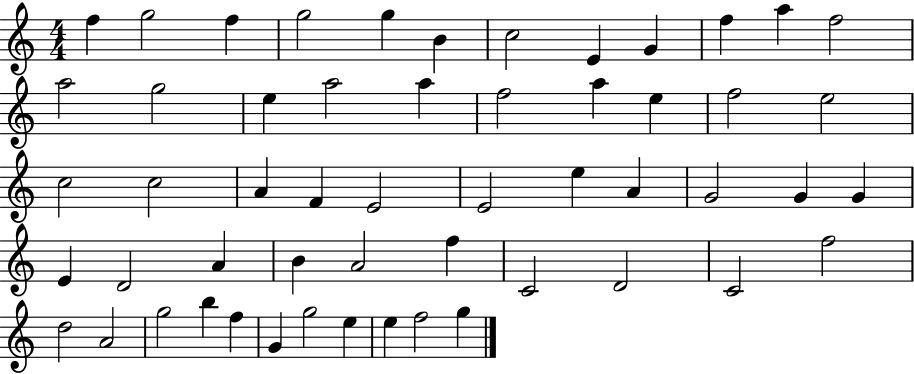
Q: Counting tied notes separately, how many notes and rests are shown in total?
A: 54